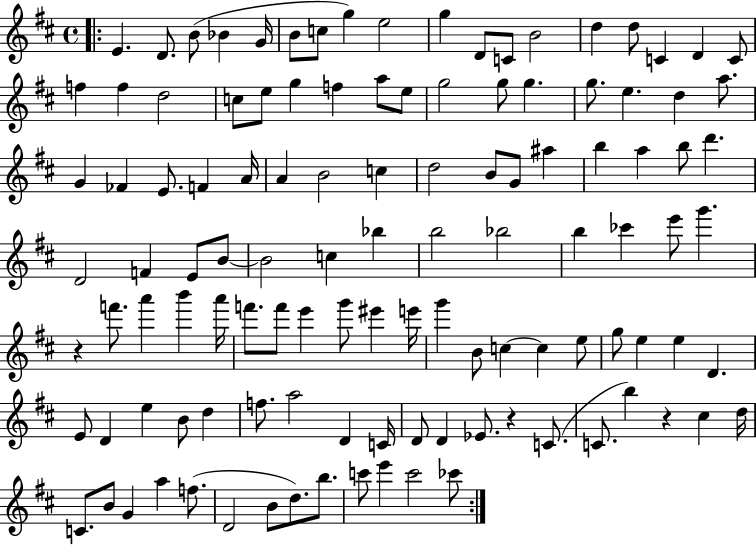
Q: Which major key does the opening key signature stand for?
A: D major